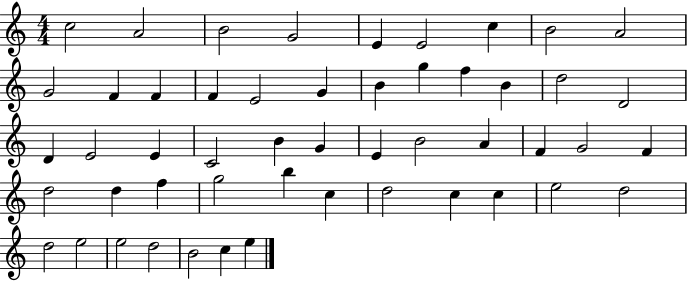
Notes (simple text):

C5/h A4/h B4/h G4/h E4/q E4/h C5/q B4/h A4/h G4/h F4/q F4/q F4/q E4/h G4/q B4/q G5/q F5/q B4/q D5/h D4/h D4/q E4/h E4/q C4/h B4/q G4/q E4/q B4/h A4/q F4/q G4/h F4/q D5/h D5/q F5/q G5/h B5/q C5/q D5/h C5/q C5/q E5/h D5/h D5/h E5/h E5/h D5/h B4/h C5/q E5/q